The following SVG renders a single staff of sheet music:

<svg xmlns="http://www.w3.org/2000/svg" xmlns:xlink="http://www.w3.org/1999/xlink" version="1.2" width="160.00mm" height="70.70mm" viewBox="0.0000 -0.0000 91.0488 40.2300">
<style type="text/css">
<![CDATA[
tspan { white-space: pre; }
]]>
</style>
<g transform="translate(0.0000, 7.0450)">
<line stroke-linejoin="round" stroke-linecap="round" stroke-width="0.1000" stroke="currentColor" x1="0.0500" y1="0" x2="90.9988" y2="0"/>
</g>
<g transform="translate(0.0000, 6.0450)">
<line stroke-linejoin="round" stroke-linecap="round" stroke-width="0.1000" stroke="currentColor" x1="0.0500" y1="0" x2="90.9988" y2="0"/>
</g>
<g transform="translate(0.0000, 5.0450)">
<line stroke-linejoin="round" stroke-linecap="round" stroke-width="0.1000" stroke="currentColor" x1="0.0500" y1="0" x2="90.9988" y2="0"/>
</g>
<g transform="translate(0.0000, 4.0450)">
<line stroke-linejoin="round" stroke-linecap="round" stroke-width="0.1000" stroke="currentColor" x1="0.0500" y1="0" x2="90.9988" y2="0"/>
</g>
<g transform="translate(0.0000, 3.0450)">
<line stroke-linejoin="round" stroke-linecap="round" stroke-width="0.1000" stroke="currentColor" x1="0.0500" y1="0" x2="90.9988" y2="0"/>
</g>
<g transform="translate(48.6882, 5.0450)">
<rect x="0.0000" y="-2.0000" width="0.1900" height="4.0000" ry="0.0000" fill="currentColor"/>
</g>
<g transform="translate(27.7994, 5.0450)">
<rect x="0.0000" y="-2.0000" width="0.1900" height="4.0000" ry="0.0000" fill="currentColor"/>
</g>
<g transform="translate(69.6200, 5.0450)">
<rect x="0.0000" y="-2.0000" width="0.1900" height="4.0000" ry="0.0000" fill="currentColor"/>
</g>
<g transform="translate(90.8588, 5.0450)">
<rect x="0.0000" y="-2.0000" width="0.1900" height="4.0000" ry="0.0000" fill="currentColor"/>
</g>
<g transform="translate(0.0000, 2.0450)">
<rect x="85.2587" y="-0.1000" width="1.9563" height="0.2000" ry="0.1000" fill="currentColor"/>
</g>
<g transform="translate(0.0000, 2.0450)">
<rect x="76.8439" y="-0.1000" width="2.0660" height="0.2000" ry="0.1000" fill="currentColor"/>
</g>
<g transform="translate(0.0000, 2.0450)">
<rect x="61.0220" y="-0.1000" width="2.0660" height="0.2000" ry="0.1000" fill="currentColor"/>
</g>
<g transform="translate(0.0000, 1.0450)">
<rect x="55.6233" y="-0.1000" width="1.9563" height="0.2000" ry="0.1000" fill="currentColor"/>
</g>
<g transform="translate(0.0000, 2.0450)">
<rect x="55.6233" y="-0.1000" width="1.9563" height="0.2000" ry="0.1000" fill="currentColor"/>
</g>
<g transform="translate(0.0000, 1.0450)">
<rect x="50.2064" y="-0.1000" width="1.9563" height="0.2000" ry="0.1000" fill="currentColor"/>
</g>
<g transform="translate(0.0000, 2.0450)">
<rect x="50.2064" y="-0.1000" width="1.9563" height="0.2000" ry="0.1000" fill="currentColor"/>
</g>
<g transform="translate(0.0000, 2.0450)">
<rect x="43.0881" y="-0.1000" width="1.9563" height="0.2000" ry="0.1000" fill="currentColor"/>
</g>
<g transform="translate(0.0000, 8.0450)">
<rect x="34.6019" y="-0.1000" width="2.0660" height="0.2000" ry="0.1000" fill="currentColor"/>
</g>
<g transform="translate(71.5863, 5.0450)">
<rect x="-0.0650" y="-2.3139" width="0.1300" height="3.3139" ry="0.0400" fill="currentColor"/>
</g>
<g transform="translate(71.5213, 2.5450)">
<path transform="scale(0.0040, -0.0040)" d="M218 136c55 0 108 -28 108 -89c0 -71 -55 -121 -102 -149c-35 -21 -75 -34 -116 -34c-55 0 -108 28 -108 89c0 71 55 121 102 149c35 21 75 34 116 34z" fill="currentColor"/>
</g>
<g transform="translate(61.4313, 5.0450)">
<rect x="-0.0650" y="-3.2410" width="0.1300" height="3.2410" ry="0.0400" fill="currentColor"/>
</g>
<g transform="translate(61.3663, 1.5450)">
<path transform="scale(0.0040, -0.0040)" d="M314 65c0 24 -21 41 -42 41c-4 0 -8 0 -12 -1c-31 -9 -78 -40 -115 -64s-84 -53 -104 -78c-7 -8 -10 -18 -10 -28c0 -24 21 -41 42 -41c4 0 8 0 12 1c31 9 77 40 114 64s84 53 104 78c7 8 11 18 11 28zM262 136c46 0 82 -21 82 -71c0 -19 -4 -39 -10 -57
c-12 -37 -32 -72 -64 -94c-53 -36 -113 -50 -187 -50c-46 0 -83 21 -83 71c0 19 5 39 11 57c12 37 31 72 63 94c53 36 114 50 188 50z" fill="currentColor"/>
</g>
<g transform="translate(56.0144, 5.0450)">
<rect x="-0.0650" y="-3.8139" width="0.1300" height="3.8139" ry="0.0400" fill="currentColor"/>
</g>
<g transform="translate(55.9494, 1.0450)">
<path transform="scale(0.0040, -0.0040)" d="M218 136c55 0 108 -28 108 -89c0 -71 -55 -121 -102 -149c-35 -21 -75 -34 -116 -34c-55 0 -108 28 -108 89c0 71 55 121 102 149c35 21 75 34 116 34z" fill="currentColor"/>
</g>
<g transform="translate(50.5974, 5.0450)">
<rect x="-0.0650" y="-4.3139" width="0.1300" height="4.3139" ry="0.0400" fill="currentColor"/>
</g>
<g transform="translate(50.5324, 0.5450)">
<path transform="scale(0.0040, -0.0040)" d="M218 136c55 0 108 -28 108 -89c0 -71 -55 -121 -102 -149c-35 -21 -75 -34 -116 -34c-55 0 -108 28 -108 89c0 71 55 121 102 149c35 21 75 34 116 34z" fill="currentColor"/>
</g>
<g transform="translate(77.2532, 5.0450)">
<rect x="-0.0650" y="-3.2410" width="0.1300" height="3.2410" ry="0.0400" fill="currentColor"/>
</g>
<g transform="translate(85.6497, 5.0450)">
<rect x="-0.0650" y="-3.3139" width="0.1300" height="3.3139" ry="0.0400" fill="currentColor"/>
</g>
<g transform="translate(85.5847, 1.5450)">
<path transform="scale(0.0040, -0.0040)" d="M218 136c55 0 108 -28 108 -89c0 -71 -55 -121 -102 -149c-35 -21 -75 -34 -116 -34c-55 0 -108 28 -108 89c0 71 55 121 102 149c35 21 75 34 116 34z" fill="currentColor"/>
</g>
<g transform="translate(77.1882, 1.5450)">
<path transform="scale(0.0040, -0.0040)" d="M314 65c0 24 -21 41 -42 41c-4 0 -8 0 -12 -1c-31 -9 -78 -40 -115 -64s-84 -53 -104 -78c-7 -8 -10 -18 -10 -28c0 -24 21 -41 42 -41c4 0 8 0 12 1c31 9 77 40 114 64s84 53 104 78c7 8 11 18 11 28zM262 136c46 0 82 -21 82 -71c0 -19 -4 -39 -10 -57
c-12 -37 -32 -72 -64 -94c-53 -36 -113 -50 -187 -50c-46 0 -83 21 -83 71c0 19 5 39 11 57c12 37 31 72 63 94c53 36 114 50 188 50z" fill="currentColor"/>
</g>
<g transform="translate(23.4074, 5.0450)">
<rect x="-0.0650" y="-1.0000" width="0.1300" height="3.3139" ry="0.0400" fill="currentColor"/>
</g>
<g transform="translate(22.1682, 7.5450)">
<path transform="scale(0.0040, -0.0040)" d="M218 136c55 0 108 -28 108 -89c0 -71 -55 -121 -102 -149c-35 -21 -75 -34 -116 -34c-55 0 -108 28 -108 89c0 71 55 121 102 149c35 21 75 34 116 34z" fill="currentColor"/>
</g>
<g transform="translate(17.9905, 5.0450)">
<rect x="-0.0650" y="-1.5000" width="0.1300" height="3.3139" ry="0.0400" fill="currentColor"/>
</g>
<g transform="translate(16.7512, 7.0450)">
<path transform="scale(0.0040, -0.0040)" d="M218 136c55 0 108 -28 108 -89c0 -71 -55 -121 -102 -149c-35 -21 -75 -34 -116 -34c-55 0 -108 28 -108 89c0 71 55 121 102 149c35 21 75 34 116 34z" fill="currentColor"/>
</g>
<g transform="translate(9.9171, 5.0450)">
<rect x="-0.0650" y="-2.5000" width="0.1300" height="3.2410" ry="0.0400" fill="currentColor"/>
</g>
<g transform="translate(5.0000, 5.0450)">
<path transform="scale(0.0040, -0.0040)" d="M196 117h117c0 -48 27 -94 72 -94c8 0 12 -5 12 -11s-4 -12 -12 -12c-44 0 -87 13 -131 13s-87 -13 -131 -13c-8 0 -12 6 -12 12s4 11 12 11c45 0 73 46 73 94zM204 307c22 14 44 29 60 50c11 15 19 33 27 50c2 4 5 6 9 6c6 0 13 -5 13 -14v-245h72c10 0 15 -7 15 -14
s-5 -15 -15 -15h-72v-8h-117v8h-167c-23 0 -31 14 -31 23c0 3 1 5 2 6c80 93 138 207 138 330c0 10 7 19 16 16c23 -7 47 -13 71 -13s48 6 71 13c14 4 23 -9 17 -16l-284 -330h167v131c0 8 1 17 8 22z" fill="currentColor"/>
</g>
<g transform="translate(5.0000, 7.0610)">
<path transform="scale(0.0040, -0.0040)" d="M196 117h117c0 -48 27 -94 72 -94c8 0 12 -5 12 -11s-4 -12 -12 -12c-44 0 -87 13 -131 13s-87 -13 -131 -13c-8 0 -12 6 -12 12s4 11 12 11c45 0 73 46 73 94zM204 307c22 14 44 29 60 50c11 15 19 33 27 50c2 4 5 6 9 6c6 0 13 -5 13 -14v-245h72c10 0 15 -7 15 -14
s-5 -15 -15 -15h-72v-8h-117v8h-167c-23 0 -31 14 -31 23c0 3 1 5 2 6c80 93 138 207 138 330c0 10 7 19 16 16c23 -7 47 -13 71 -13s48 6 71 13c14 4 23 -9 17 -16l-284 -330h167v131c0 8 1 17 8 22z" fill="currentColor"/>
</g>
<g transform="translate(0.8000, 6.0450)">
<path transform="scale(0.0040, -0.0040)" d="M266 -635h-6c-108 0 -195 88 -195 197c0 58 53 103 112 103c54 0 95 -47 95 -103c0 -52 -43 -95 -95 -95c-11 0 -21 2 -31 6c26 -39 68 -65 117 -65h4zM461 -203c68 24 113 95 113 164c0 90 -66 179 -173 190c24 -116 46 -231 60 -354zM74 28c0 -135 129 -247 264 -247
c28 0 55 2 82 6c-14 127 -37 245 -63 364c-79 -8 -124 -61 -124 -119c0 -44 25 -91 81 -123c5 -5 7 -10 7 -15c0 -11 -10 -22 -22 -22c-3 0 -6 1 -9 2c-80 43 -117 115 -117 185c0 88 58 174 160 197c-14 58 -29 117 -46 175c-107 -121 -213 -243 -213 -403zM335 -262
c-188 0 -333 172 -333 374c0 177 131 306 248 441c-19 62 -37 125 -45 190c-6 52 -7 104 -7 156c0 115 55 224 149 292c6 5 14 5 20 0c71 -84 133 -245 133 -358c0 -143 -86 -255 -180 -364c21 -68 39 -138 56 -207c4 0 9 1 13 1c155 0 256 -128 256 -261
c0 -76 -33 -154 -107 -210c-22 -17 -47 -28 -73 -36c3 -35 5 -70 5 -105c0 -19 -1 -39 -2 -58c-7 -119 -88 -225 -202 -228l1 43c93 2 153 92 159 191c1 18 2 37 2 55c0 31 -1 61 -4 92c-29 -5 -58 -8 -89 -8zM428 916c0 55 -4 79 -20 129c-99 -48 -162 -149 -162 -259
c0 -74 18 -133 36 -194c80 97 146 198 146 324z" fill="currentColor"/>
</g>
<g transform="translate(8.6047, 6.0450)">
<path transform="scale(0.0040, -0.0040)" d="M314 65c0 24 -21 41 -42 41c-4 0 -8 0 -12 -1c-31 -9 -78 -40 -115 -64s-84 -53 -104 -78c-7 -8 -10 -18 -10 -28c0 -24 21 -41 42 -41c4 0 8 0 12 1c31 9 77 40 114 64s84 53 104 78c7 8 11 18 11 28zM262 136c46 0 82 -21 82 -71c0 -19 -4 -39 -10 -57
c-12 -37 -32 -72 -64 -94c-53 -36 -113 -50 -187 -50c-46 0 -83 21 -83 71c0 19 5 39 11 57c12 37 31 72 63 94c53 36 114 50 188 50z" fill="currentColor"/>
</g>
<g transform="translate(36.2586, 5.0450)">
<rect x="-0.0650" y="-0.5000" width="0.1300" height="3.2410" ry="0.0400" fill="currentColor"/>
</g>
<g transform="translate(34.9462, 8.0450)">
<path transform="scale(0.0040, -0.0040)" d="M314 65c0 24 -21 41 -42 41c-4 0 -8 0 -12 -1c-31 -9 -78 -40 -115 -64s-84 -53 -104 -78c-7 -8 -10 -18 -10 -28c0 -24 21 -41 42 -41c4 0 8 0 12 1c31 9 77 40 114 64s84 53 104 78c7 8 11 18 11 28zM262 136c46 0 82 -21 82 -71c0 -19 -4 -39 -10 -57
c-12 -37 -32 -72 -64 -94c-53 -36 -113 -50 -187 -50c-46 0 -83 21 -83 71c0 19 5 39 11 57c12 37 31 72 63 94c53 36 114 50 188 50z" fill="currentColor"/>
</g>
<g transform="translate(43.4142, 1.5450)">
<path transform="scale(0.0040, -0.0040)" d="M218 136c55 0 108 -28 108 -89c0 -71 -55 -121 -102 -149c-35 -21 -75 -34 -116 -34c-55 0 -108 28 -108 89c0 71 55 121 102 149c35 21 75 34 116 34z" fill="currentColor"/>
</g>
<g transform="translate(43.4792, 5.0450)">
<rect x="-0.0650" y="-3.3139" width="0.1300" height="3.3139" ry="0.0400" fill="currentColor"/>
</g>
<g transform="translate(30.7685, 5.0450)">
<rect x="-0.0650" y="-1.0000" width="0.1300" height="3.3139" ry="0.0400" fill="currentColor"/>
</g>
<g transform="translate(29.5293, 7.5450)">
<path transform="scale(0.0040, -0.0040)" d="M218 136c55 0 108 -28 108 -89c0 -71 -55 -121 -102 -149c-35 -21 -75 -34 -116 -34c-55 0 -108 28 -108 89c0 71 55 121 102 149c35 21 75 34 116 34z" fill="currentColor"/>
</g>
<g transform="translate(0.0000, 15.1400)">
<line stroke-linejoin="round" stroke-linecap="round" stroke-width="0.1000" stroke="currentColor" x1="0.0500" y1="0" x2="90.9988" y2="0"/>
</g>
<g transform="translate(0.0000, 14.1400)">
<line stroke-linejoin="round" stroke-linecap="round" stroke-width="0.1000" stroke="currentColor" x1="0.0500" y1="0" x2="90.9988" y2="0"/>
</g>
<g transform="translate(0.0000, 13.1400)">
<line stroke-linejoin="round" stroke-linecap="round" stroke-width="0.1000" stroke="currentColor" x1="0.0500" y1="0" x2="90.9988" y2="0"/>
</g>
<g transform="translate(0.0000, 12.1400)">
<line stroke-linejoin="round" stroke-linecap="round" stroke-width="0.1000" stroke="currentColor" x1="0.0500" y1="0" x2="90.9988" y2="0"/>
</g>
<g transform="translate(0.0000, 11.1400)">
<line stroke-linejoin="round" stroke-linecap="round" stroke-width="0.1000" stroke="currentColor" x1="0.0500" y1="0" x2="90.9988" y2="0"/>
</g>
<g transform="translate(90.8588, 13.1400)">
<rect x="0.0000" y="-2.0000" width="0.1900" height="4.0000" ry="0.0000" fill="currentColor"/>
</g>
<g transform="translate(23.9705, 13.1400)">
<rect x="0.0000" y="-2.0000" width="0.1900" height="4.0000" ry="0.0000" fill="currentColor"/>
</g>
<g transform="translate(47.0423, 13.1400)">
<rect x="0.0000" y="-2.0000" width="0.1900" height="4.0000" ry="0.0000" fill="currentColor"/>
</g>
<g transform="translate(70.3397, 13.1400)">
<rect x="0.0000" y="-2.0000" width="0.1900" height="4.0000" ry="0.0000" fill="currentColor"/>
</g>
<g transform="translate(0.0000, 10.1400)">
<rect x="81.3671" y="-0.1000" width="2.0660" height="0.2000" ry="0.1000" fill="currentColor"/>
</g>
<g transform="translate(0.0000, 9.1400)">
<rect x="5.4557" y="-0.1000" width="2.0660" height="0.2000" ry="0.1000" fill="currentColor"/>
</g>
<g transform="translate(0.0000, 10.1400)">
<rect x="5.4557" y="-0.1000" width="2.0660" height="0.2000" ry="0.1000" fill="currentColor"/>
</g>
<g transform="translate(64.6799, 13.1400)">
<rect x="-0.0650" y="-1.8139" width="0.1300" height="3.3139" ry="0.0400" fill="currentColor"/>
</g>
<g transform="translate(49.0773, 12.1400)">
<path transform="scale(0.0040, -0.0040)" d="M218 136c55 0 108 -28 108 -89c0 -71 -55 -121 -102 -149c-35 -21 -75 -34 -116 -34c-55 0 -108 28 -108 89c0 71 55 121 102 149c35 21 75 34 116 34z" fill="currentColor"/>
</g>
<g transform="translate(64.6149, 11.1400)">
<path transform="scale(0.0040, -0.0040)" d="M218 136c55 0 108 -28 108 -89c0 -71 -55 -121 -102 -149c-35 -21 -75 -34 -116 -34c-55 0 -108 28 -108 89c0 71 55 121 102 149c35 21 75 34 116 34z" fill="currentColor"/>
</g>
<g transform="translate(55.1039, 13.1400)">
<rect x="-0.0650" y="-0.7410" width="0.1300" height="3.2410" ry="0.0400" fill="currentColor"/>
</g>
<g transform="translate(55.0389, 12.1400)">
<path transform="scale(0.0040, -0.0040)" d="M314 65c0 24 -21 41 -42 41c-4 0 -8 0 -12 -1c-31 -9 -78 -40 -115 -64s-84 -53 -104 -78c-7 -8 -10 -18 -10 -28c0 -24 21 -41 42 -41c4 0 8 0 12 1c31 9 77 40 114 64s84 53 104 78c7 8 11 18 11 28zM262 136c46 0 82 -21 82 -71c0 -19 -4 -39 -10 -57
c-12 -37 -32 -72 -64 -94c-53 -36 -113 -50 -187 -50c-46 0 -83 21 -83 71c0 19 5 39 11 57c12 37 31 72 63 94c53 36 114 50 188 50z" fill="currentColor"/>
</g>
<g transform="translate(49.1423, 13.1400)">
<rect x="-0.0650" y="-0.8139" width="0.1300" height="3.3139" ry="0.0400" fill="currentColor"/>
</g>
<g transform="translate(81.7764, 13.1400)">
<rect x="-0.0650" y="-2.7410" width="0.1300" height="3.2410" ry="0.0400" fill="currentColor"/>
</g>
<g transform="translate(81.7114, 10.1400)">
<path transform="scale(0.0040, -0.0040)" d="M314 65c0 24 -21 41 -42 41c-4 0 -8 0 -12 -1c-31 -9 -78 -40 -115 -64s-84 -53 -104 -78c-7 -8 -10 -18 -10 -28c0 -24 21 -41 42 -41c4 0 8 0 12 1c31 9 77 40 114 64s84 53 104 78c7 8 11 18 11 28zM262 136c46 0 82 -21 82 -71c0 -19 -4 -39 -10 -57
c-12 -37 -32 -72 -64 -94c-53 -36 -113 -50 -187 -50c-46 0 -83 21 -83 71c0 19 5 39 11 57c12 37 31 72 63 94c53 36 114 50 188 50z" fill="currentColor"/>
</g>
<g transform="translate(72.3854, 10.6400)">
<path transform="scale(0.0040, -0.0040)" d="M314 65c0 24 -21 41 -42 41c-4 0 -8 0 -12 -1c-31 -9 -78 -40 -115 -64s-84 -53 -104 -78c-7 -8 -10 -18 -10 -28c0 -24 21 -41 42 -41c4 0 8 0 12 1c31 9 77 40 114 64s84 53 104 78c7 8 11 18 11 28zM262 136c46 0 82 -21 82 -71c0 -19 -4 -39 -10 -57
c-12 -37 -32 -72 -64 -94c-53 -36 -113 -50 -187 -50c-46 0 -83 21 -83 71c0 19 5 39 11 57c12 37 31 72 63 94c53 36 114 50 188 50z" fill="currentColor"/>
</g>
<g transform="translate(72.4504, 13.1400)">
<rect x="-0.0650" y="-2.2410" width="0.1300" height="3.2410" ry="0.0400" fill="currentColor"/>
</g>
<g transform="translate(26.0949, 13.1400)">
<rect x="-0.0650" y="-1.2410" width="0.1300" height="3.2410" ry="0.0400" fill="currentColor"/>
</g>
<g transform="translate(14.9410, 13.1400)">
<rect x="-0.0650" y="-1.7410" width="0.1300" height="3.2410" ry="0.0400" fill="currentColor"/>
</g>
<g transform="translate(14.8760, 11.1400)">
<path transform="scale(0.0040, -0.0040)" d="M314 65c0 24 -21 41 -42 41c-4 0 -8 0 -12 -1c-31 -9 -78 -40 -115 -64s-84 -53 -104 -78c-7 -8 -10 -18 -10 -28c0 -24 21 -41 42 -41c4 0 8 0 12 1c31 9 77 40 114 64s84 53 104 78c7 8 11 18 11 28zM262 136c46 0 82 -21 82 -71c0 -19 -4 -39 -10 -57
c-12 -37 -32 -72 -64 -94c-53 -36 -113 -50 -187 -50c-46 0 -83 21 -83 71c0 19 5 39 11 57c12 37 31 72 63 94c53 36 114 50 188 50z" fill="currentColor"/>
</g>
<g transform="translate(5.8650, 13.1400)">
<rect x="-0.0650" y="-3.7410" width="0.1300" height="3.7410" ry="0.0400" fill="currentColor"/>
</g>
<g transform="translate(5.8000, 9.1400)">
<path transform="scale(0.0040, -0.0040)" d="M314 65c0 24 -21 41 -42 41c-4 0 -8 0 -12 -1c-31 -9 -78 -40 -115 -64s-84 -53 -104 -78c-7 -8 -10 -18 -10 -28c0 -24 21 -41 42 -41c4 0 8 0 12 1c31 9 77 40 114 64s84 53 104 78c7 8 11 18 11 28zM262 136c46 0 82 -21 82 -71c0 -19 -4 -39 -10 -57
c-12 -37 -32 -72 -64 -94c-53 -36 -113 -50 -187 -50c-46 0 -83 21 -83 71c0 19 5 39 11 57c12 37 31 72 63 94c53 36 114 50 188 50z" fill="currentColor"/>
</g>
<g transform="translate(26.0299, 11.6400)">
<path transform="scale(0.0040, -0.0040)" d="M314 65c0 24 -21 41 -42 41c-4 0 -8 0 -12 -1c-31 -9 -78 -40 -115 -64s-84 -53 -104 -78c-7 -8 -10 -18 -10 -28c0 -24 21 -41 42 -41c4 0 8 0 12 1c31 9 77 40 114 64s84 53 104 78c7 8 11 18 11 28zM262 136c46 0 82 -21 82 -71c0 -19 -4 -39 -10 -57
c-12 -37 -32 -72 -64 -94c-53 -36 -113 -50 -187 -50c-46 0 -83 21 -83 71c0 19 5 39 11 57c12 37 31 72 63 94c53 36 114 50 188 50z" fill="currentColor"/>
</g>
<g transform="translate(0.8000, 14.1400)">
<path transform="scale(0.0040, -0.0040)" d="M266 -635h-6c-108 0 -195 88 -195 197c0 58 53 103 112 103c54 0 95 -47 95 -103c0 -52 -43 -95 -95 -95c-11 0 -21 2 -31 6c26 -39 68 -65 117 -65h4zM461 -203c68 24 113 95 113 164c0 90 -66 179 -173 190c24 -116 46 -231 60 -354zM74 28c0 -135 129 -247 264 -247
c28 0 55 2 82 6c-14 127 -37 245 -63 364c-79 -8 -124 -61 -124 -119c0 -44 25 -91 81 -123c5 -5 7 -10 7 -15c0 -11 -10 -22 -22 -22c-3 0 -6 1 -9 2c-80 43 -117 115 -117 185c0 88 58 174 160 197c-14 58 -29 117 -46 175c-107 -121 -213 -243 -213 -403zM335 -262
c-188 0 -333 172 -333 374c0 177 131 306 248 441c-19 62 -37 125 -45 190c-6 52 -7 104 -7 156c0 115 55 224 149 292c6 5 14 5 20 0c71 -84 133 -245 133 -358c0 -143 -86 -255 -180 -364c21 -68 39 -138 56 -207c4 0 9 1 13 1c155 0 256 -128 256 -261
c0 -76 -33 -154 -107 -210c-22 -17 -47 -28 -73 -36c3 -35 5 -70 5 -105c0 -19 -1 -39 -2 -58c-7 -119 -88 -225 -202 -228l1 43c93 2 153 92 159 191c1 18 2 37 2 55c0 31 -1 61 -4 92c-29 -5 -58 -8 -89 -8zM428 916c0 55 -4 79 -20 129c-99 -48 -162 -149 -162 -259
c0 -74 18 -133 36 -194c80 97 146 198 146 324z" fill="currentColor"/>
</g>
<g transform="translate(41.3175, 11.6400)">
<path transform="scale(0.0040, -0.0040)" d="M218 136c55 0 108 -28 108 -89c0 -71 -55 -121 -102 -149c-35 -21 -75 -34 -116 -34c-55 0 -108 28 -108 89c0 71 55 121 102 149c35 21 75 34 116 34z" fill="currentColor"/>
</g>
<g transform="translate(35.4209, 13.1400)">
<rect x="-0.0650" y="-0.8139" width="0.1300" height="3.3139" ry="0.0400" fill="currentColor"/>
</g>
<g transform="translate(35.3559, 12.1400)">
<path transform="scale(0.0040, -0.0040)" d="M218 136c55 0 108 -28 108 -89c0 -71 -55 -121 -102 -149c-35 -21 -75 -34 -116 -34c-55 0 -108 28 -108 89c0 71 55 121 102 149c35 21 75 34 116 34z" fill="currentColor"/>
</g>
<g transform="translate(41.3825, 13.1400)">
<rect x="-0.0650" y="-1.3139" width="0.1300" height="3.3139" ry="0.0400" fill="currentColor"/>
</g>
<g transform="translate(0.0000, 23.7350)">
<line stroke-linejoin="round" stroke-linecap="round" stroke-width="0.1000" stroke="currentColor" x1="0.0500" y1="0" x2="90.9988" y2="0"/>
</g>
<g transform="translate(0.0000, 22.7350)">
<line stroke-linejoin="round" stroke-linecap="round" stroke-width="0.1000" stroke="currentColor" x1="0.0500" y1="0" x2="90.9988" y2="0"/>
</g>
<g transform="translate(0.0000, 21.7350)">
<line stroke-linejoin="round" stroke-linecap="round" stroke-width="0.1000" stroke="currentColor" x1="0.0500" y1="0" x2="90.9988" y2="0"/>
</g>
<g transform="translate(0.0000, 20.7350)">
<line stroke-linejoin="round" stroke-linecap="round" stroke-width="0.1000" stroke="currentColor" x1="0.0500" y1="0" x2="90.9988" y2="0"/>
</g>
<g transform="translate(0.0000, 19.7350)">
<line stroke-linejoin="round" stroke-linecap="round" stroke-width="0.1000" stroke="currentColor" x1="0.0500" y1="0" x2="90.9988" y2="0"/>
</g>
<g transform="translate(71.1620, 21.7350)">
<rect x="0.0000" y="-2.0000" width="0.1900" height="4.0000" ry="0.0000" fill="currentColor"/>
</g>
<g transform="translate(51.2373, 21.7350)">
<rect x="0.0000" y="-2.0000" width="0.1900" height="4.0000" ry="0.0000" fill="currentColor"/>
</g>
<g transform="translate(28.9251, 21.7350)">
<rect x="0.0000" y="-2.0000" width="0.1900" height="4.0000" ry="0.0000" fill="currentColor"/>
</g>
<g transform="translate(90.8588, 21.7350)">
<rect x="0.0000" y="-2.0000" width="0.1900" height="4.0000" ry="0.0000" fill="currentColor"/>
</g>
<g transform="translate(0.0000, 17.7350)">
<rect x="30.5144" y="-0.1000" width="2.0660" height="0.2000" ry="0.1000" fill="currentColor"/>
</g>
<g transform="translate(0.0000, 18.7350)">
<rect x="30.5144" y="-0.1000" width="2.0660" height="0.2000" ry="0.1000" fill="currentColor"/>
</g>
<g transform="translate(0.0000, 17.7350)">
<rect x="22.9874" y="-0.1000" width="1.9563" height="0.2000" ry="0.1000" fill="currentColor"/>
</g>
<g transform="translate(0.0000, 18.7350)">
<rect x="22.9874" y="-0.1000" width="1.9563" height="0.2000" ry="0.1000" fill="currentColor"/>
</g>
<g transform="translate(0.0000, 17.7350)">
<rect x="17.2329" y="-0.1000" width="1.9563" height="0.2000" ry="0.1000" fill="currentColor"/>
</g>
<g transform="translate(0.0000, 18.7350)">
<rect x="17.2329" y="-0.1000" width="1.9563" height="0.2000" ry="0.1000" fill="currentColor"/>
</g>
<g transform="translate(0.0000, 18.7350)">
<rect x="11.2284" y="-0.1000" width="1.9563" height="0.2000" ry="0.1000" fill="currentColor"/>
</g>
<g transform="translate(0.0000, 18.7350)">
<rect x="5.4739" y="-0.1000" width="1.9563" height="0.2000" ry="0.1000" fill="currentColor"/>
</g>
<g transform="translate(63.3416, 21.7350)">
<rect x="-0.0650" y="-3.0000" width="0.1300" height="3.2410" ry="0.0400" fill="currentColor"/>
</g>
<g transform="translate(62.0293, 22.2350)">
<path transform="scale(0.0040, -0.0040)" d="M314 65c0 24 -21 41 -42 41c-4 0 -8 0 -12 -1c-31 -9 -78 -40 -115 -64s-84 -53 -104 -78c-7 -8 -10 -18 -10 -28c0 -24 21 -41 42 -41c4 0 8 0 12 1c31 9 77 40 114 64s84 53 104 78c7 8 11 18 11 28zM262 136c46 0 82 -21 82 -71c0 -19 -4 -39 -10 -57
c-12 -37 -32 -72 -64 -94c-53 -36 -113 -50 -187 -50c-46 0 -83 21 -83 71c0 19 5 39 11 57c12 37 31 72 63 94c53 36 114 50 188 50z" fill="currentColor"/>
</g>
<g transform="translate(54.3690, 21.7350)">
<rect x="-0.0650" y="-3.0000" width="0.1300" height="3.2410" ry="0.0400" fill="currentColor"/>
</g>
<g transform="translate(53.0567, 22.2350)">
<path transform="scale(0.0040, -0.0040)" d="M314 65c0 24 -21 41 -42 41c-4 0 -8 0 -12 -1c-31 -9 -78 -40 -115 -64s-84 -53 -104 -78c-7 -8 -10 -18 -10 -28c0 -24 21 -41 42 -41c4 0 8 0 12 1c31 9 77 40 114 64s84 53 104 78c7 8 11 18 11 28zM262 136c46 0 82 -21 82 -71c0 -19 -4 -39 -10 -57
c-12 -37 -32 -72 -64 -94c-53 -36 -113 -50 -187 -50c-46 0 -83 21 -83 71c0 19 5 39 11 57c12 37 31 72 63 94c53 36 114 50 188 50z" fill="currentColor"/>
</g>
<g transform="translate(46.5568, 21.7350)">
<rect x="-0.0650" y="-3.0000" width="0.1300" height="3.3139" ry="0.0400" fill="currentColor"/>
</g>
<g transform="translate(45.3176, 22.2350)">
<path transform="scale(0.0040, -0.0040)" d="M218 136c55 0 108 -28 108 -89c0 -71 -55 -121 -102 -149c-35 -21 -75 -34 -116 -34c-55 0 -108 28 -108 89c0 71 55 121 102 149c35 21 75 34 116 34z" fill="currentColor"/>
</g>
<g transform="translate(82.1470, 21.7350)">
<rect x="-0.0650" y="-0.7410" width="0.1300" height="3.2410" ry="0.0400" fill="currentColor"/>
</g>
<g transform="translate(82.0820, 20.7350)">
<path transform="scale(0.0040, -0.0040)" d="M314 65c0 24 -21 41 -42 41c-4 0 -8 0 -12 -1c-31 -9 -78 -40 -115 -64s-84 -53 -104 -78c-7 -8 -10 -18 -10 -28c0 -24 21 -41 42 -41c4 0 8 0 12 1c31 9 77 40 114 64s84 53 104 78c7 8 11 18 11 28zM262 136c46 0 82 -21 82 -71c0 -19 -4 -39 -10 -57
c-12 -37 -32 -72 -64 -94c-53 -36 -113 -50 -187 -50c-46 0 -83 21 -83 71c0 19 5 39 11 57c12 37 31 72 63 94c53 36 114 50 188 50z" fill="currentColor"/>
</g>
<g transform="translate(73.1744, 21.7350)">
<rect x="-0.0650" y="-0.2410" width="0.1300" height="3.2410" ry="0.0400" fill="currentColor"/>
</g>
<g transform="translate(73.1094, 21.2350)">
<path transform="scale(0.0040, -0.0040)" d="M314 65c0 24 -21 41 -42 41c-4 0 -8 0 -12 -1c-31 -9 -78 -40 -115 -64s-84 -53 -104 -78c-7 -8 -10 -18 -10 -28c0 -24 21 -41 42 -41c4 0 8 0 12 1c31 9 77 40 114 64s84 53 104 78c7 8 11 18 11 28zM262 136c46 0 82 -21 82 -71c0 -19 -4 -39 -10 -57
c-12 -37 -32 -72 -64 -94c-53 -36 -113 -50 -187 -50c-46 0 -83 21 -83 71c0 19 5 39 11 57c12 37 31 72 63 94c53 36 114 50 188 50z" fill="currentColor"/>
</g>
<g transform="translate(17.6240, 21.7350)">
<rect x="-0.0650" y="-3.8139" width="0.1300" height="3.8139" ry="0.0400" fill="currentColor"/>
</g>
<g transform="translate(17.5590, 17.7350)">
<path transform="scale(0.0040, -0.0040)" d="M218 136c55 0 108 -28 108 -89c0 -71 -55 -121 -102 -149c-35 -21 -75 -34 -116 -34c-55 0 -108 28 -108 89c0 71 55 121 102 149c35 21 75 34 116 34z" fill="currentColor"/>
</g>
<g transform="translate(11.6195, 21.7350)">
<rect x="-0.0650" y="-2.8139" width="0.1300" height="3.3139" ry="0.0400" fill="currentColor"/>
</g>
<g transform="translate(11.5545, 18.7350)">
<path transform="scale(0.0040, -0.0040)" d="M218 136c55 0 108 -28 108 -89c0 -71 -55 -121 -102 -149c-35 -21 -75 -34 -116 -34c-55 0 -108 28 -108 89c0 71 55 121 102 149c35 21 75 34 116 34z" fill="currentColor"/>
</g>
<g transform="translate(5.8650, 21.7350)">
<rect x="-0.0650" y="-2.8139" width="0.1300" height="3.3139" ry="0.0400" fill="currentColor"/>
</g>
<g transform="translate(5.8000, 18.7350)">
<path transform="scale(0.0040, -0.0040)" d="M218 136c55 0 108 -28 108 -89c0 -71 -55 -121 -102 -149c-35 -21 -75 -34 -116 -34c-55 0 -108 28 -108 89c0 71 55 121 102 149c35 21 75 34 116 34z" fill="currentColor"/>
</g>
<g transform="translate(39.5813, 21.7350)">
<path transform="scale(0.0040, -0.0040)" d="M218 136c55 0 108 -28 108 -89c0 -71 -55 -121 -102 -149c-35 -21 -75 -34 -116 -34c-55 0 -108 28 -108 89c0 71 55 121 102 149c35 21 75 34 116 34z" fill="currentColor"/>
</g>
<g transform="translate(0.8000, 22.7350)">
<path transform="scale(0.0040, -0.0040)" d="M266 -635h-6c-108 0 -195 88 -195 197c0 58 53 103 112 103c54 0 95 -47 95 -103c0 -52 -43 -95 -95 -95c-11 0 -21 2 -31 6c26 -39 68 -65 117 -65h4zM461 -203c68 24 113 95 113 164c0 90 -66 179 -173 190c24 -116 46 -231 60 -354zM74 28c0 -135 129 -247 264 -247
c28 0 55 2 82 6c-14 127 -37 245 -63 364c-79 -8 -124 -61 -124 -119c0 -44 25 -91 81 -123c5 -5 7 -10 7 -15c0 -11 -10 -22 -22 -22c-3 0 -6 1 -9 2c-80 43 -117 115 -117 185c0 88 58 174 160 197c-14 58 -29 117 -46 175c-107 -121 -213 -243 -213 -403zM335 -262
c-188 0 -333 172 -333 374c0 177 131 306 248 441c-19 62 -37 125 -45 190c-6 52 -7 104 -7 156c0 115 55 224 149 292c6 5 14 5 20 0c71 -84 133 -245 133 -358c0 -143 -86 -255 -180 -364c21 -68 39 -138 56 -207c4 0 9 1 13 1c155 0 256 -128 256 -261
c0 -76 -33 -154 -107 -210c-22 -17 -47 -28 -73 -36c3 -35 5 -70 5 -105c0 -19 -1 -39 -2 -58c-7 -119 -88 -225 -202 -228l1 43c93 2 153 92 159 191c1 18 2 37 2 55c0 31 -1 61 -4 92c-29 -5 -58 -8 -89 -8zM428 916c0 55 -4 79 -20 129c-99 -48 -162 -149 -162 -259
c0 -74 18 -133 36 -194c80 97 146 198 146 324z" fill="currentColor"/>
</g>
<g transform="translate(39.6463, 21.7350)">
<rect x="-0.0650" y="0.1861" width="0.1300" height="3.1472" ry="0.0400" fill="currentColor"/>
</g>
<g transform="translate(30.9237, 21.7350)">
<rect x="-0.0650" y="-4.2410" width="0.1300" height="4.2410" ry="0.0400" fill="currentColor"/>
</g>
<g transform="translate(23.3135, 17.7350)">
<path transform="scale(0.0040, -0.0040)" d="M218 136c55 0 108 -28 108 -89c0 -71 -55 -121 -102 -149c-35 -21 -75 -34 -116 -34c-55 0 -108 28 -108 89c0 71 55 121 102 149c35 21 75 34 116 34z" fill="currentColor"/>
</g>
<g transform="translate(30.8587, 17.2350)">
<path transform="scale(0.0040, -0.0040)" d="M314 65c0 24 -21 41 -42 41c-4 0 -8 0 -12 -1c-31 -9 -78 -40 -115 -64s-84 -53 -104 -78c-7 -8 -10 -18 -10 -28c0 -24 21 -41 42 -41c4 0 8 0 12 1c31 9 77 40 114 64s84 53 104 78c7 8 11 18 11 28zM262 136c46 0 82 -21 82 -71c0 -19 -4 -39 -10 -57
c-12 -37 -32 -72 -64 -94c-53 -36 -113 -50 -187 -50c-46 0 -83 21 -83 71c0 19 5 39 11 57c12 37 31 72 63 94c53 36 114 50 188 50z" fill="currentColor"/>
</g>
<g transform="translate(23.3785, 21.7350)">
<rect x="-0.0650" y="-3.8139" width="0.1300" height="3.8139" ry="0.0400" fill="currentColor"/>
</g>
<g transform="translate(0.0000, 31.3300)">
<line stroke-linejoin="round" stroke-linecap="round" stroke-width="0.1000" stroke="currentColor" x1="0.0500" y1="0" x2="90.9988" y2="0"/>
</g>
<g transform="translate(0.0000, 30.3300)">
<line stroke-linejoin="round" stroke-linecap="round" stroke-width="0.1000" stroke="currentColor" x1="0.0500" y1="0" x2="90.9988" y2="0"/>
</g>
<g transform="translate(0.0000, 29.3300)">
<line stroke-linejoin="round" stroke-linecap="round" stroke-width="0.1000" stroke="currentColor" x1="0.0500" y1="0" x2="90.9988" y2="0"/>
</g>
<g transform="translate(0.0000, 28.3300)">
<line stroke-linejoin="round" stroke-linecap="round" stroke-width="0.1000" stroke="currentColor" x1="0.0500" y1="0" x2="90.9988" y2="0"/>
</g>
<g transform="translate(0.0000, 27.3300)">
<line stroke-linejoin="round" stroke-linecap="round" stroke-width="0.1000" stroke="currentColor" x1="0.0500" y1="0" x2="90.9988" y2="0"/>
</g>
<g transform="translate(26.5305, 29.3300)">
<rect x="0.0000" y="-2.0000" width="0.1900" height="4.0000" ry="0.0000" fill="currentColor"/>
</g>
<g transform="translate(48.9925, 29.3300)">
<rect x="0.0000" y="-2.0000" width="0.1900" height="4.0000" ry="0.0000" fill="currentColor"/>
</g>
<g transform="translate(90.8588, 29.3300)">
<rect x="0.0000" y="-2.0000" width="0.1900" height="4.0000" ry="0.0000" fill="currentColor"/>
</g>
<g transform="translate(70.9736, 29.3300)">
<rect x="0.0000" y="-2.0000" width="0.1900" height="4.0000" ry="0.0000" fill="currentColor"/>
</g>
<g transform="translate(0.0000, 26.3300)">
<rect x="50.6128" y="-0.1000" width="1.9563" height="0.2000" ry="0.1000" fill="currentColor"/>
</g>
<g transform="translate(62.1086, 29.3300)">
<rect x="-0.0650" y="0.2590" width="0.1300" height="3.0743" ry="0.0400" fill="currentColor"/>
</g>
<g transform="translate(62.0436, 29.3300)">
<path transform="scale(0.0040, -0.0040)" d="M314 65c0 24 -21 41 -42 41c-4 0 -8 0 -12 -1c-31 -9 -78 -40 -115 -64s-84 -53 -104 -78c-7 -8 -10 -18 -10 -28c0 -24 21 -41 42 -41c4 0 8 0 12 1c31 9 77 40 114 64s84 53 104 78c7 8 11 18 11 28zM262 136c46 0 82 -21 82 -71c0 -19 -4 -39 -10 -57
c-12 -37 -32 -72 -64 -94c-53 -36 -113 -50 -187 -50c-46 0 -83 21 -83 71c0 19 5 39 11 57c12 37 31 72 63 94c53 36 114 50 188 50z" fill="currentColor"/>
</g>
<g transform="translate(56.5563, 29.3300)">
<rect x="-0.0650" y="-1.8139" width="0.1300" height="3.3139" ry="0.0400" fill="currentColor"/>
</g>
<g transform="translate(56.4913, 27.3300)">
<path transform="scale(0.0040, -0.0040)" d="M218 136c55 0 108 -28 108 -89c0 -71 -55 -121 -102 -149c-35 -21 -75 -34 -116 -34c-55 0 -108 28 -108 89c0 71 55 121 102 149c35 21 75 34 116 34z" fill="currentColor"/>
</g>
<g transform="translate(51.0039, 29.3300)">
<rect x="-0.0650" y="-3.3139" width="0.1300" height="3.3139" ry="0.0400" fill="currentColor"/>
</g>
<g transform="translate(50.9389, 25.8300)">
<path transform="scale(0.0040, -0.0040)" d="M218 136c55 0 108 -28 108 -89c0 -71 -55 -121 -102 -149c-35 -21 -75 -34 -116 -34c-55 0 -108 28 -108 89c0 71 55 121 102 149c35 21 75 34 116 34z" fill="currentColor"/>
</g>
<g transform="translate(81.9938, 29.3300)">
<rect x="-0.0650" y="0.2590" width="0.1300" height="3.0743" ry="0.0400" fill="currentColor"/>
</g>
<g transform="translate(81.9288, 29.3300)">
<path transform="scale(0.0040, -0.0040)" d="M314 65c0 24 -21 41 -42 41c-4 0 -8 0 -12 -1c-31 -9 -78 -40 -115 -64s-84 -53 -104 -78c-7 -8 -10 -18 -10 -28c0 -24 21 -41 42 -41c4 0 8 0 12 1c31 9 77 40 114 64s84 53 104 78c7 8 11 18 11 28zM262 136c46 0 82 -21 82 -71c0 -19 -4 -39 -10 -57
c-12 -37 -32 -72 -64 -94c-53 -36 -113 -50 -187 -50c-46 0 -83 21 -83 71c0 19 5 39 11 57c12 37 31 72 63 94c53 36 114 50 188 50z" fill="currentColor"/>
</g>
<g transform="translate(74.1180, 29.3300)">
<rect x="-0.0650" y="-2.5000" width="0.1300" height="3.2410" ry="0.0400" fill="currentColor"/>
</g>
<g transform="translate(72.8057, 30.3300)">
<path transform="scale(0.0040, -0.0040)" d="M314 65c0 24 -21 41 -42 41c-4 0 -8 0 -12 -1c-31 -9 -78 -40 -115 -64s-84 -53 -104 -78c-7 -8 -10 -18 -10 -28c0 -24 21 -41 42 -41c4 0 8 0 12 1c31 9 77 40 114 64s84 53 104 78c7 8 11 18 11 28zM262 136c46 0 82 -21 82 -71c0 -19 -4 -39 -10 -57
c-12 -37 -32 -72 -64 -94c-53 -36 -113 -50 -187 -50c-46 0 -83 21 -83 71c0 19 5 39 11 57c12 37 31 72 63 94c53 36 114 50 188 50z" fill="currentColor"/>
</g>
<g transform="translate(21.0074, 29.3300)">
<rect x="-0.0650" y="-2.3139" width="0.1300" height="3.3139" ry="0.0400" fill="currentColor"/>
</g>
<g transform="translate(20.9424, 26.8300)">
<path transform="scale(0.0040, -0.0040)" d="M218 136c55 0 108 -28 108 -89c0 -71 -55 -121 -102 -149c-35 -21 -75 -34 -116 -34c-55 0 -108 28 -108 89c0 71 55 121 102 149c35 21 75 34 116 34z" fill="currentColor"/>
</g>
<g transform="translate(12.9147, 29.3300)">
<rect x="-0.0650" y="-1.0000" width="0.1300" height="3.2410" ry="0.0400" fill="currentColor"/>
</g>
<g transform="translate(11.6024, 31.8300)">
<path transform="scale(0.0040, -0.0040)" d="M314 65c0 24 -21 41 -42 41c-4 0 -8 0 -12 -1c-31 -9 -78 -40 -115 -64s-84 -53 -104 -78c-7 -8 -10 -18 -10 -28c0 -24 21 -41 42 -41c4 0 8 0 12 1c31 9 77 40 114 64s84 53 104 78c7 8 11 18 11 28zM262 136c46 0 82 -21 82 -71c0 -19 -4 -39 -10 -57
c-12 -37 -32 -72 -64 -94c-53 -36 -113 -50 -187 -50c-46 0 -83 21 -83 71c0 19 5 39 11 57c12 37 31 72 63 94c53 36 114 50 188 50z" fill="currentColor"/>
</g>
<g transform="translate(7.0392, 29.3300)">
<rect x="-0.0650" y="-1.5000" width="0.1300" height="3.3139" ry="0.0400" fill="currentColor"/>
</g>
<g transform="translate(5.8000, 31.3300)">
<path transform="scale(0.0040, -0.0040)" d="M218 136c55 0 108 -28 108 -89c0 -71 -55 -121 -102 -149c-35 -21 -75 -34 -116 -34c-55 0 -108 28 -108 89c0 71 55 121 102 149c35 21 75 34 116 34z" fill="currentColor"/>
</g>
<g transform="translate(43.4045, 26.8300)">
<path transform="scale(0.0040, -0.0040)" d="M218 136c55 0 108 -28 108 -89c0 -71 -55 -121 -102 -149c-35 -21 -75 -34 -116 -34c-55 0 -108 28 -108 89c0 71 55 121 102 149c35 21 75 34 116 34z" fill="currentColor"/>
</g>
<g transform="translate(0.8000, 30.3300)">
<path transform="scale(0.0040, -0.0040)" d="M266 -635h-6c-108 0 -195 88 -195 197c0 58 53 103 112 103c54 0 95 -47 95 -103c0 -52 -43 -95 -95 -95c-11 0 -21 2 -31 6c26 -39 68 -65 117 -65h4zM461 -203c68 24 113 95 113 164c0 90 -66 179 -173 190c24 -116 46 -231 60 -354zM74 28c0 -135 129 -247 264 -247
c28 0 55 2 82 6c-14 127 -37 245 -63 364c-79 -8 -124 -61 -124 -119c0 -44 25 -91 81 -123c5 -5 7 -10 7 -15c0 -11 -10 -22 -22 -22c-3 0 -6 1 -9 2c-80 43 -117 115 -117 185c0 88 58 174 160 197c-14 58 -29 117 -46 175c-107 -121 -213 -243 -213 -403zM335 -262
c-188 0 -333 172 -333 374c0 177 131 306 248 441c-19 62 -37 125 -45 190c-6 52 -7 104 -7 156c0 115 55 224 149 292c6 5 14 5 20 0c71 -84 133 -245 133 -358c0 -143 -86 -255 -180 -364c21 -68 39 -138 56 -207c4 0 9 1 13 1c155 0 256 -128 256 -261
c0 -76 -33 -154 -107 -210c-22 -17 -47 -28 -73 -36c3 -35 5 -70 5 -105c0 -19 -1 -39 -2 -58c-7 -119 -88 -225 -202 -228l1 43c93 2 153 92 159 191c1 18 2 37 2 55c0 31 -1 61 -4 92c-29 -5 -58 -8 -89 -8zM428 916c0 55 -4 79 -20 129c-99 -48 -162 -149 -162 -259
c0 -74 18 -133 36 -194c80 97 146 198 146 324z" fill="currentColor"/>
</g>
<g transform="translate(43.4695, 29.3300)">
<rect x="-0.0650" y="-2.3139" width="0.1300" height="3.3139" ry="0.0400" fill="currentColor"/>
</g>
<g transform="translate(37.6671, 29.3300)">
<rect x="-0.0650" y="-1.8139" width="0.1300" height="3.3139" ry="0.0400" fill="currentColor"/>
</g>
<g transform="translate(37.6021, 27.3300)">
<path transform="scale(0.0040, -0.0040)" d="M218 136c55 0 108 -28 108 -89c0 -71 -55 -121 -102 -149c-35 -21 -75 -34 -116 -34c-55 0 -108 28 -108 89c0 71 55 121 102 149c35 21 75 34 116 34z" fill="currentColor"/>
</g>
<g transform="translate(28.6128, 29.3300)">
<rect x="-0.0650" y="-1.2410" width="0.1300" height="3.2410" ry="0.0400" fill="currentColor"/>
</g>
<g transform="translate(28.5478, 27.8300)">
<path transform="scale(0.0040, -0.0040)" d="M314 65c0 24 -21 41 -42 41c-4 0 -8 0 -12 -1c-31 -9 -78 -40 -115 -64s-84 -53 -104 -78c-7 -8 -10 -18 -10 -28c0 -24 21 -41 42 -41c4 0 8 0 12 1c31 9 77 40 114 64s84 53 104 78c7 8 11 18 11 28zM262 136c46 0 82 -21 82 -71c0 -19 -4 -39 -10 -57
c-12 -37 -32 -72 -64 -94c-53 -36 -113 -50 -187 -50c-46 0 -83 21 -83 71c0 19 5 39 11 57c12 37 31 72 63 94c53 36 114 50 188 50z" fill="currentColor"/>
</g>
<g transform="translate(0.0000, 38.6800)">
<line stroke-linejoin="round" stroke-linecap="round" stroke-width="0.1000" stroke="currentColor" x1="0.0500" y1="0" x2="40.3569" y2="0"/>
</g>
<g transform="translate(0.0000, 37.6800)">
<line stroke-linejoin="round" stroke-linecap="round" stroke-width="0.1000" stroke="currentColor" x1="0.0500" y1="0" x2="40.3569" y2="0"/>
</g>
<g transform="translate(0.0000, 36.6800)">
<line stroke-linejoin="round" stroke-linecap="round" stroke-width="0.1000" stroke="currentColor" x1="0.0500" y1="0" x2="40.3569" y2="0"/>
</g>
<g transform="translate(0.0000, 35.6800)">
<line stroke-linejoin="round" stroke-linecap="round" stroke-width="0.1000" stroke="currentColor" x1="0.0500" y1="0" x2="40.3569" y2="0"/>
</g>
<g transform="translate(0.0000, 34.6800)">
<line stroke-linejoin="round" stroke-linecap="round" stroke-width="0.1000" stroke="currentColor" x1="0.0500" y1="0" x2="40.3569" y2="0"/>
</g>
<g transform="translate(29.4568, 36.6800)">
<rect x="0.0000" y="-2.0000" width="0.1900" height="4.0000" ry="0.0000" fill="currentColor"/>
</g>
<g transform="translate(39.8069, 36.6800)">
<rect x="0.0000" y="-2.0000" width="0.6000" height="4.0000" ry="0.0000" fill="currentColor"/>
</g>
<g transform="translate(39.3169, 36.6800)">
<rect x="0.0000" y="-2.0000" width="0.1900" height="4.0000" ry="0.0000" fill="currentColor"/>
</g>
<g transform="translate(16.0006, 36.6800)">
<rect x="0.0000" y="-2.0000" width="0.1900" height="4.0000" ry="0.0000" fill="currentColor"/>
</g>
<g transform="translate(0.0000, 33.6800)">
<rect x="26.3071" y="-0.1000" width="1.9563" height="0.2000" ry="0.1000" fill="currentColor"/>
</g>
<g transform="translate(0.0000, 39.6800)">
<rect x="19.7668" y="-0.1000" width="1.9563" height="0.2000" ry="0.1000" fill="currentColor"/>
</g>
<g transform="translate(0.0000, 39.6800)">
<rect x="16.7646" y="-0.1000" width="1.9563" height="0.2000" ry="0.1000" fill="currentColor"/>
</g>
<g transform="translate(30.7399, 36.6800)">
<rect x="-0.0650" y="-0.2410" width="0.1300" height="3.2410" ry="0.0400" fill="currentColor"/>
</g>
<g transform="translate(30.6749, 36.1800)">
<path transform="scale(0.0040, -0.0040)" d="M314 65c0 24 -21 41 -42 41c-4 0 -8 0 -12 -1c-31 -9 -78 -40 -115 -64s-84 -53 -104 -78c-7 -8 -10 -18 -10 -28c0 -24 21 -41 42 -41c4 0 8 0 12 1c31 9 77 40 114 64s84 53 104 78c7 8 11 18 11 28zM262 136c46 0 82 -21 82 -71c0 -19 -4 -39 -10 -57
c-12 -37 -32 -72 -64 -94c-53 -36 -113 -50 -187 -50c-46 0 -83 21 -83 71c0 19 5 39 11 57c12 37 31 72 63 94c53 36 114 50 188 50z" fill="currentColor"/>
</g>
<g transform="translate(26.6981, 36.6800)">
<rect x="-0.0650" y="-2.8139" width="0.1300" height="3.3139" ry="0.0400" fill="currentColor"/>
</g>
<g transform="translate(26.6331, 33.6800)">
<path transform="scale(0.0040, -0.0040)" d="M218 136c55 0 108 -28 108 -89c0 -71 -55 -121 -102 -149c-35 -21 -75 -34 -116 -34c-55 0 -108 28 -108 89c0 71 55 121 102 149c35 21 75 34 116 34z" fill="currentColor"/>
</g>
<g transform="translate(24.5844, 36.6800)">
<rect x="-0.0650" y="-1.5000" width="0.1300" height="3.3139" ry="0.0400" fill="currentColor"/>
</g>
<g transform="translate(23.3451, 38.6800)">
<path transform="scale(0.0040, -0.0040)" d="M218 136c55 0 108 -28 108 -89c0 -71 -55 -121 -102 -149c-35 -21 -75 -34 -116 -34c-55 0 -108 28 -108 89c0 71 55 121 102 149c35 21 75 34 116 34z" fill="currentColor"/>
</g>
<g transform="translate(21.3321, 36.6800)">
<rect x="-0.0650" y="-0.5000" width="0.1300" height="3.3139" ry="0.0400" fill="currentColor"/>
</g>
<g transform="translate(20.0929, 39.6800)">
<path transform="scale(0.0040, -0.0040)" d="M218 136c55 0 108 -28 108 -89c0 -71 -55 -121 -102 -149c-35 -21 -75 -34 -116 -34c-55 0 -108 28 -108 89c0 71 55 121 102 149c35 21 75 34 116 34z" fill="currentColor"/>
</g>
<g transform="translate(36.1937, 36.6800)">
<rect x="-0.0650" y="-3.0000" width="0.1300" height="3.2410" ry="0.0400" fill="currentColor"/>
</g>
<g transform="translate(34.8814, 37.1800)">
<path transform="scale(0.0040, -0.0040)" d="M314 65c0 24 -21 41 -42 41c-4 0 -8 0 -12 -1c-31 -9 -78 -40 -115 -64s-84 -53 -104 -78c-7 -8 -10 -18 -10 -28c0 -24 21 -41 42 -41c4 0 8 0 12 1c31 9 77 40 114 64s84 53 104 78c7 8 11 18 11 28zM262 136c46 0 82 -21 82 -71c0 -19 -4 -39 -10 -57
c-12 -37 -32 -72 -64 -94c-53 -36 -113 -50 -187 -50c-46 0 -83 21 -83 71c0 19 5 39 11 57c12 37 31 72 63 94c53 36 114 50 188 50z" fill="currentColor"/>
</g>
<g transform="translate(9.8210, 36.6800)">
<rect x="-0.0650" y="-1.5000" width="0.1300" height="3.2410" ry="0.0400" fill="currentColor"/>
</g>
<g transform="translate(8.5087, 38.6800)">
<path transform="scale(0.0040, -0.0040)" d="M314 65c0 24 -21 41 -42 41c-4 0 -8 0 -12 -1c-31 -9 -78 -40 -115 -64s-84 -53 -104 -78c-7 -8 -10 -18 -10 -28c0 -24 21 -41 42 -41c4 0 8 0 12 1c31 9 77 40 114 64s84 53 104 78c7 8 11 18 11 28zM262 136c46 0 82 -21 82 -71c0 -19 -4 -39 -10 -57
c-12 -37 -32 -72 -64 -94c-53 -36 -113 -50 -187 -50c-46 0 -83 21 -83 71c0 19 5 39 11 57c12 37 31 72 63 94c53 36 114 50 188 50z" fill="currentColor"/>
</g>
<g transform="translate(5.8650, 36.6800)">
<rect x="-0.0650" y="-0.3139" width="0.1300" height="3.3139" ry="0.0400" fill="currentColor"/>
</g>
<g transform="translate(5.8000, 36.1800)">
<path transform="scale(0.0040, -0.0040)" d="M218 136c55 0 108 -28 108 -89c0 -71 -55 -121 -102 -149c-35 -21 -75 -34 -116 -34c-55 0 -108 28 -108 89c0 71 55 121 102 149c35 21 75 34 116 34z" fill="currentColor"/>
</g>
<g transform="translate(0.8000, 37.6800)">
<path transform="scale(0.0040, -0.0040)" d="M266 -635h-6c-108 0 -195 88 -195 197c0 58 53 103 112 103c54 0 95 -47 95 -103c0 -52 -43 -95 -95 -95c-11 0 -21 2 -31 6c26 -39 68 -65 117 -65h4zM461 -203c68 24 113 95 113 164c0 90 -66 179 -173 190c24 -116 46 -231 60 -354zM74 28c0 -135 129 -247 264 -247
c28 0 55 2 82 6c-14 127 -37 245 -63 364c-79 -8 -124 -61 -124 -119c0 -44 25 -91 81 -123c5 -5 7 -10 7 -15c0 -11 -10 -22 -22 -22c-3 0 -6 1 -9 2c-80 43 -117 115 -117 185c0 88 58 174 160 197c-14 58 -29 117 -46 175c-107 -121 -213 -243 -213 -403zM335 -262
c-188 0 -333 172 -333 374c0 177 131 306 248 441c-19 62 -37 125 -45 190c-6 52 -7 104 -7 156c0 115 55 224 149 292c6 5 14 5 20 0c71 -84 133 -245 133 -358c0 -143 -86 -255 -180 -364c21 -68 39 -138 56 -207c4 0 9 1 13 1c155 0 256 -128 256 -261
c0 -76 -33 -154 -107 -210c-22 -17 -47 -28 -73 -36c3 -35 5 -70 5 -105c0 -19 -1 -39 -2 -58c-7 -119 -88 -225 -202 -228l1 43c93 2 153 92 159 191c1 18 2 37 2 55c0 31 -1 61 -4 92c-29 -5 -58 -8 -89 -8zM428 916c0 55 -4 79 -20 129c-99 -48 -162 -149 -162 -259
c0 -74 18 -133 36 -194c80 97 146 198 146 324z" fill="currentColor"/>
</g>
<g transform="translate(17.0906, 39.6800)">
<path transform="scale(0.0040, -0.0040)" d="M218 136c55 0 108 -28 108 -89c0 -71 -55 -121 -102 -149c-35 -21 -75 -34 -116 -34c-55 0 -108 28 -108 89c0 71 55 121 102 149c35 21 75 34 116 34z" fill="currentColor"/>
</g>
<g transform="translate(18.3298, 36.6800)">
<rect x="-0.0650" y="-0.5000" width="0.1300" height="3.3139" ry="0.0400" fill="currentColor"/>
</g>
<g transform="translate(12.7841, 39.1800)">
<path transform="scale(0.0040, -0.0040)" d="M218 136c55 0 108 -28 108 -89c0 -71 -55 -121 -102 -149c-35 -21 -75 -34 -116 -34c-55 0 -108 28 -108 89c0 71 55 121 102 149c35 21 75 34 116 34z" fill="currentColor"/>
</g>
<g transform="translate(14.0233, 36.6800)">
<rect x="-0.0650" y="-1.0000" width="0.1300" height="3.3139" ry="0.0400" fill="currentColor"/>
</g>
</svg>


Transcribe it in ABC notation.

X:1
T:
M:4/4
L:1/8
K:C
G4 E2 D2 | D2 C4 b2 | d'2 c'2 b4 | g2 b4 b2 |
c'4 f4 | e4 d2 e2 | d2 d4 f2 | g4 a4 |
a2 a2 c'2 c'2 | d'4 B2 A2 | A4 A4 | c4 d4 |
E2 D4 g2 | e4 f2 g2 | b2 f2 B4 | G4 B4 |
c2 E4 D2 | C2 C2 E2 a2 | c4 A4 |]